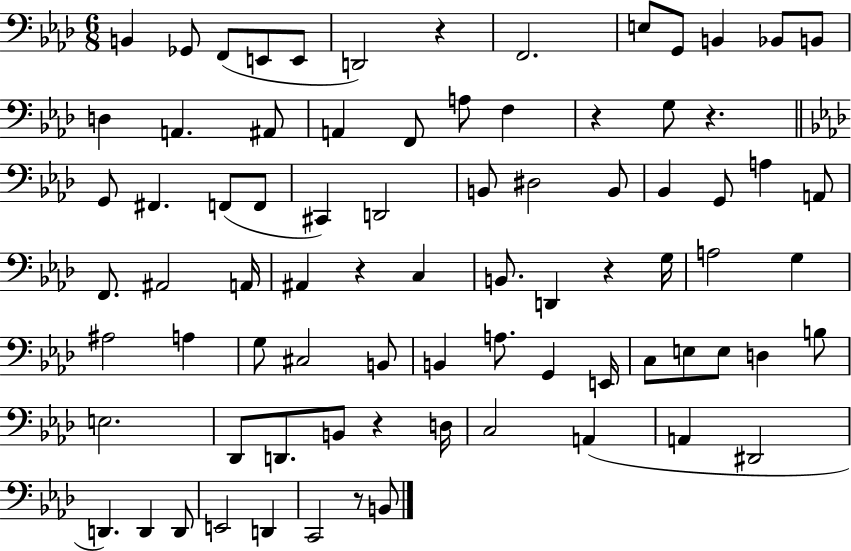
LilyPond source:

{
  \clef bass
  \numericTimeSignature
  \time 6/8
  \key aes \major
  b,4 ges,8 f,8( e,8 e,8 | d,2) r4 | f,2. | e8 g,8 b,4 bes,8 b,8 | \break d4 a,4. ais,8 | a,4 f,8 a8 f4 | r4 g8 r4. | \bar "||" \break \key aes \major g,8 fis,4. f,8( f,8 | cis,4) d,2 | b,8 dis2 b,8 | bes,4 g,8 a4 a,8 | \break f,8. ais,2 a,16 | ais,4 r4 c4 | b,8. d,4 r4 g16 | a2 g4 | \break ais2 a4 | g8 cis2 b,8 | b,4 a8. g,4 e,16 | c8 e8 e8 d4 b8 | \break e2. | des,8 d,8. b,8 r4 d16 | c2 a,4( | a,4 dis,2 | \break d,4.) d,4 d,8 | e,2 d,4 | c,2 r8 b,8 | \bar "|."
}